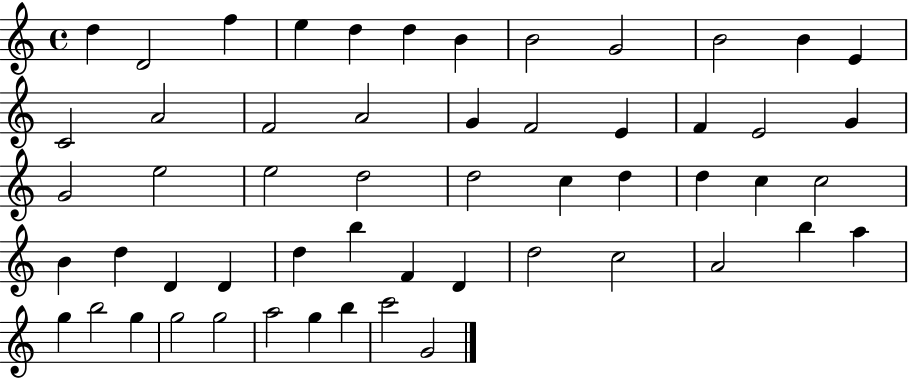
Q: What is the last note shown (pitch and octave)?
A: G4